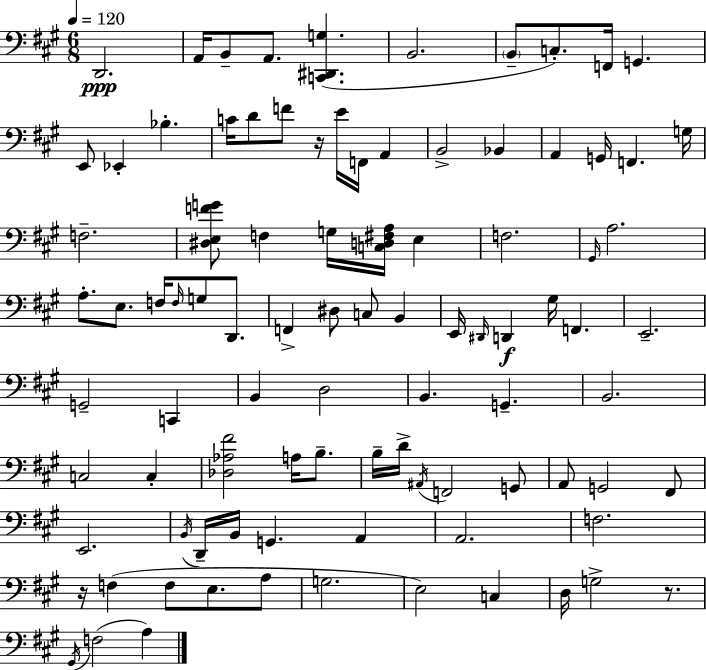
D2/h. A2/s B2/e A2/e. [C2,D#2,G3]/q. B2/h. B2/e C3/e. F2/s G2/q. E2/e Eb2/q Bb3/q. C4/s D4/e F4/e R/s E4/s F2/s A2/q B2/h Bb2/q A2/q G2/s F2/q. G3/s F3/h. [D#3,E3,F4,G4]/e F3/q G3/s [C3,D3,F#3,A3]/s E3/q F3/h. {G#2/s} A3/h. A3/e. E3/e. F3/s {F3/s} G3/e D2/e. F2/q D#3/e C3/e B2/q E2/s {D#2/s} D2/q G#3/s F2/q. E2/h. G2/h C2/q B2/q D3/h B2/q. G2/q. B2/h. C3/h C3/q [Db3,Ab3,F#4]/h A3/s B3/e. B3/s D4/s {A#2/s} F2/h G2/e A2/e G2/h F#2/e E2/h. {B2/s} D2/s B2/s G2/q. A2/q A2/h. F3/h. R/s F3/q F3/e E3/e. A3/e G3/h. E3/h C3/q D3/s G3/h R/e. {G#2/s} F3/h A3/q